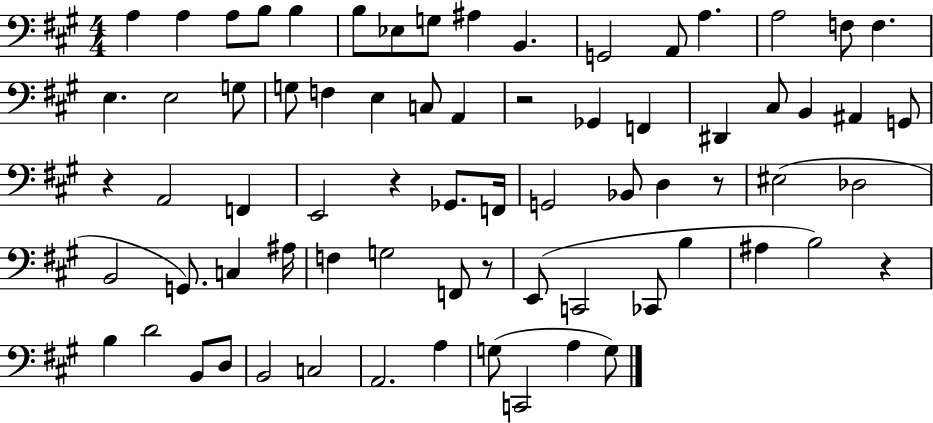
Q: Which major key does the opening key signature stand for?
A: A major